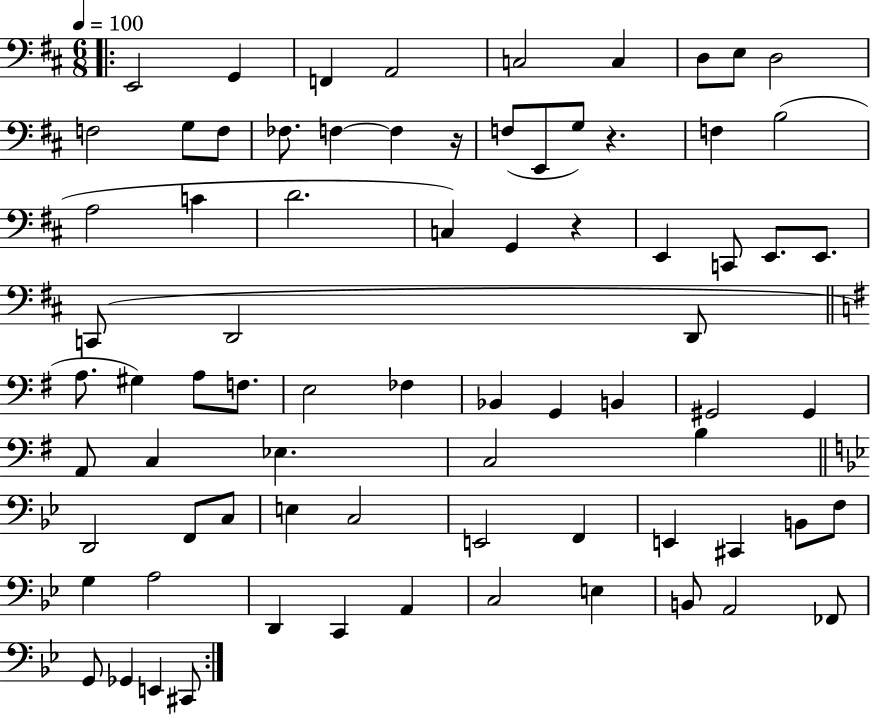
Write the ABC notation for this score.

X:1
T:
M:6/8
L:1/8
Q:1/4=100
K:D clef=bass
|: E,,4 G,,2 | =F,,2 A,,4 | =C,4 =C,2 | D, E, D,4 |
=F,4 G, =F, | _F,3/2 =F,2- =F,2 z/2 | (=F, E,, G,) z3 | =F,2 (B,4 |
A,4 =C2 | D6 | =C,2) G,,2 z2 | E,,2 =C,, E,,3/2 E,,3/2 |
(=C,, D,,4 D,, ||
K:G clef=bass
A,3/2 ^G,2) A, =F,3/2 | E,4 _F,2 | _B,,2 G,,2 =B,,2 | ^G,,4 ^G,,2 |
A,, C,2 _E,3 | C,4 B,2 ||
K:Bb clef=bass
D,,4 F,, C, | =E,2 C,4 | =E,,4 F,,2 | =E,,2 ^C,,2 =B,, F, |
G,2 A,4 | D,,2 C,,2 A,,2 | C,4 =E,2 | =B,, A,,4 _F,, |
G,, _G,,2 =E,,2 ^C,, :|